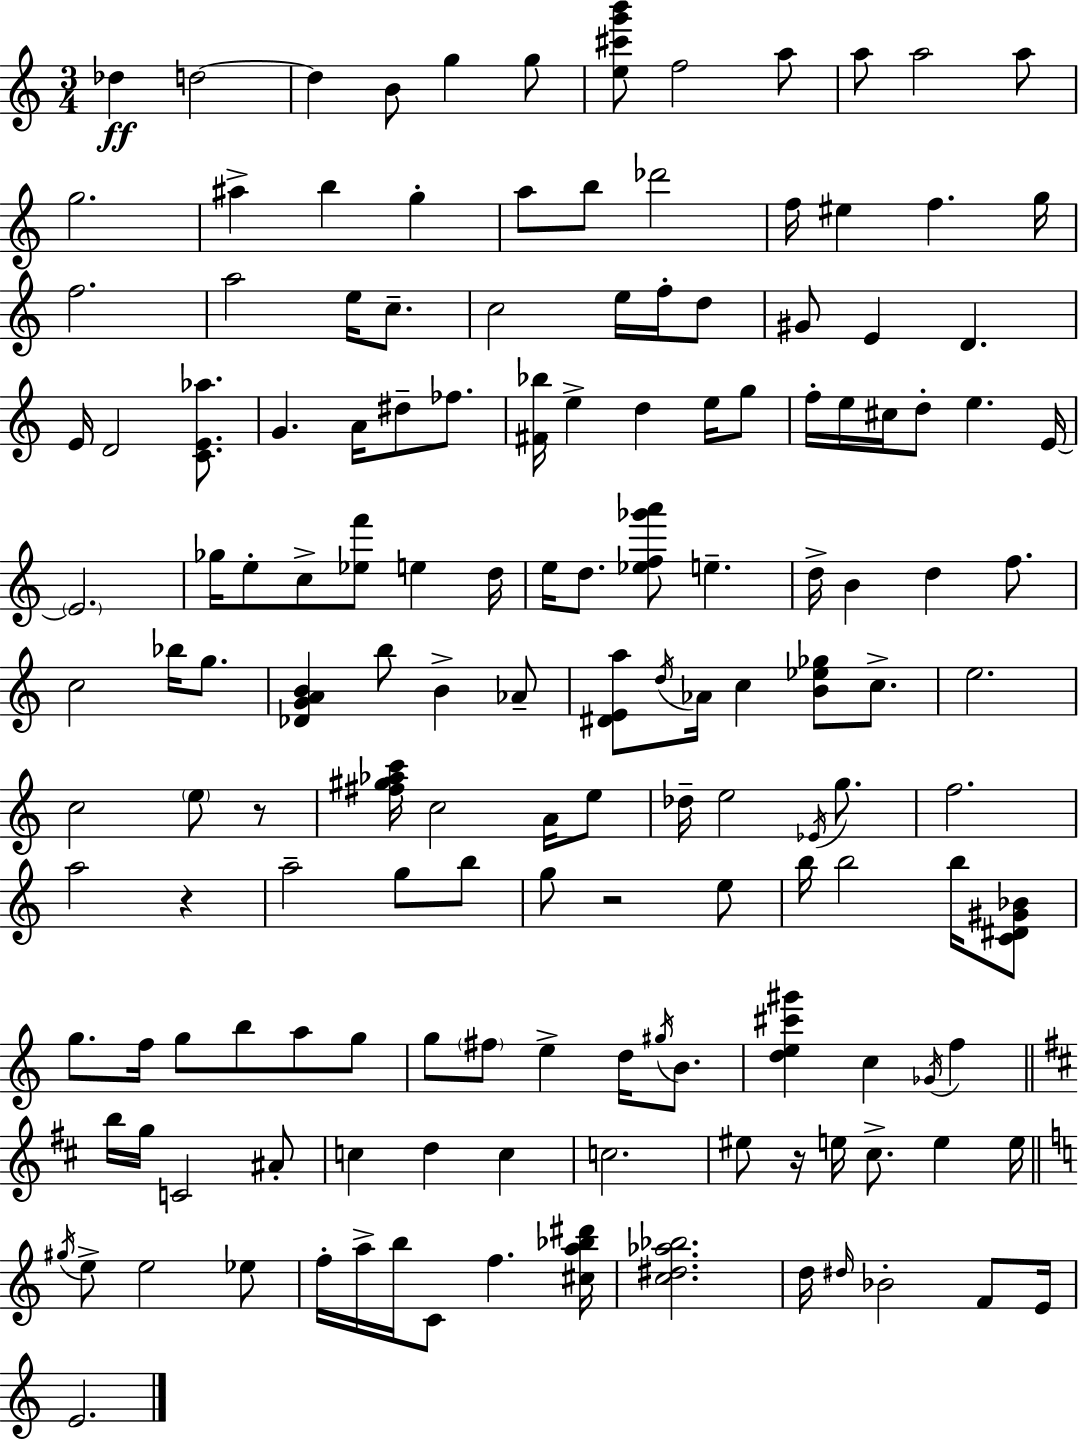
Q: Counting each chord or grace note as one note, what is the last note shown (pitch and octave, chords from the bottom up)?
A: E4